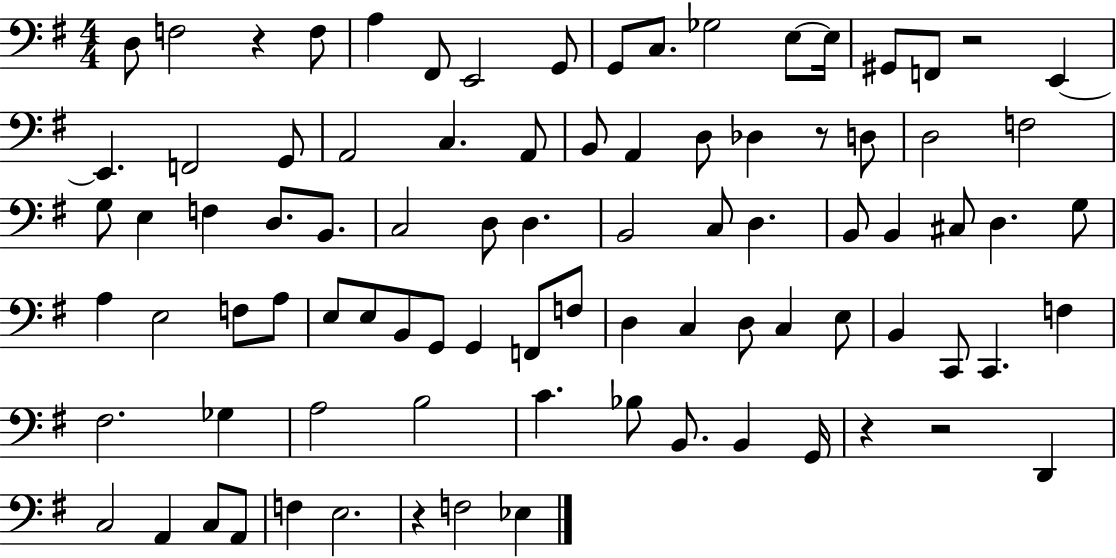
{
  \clef bass
  \numericTimeSignature
  \time 4/4
  \key g \major
  d8 f2 r4 f8 | a4 fis,8 e,2 g,8 | g,8 c8. ges2 e8~ e16 | gis,8 f,8 r2 e,4~ | \break e,4. f,2 g,8 | a,2 c4. a,8 | b,8 a,4 d8 des4 r8 d8 | d2 f2 | \break g8 e4 f4 d8. b,8. | c2 d8 d4. | b,2 c8 d4. | b,8 b,4 cis8 d4. g8 | \break a4 e2 f8 a8 | e8 e8 b,8 g,8 g,4 f,8 f8 | d4 c4 d8 c4 e8 | b,4 c,8 c,4. f4 | \break fis2. ges4 | a2 b2 | c'4. bes8 b,8. b,4 g,16 | r4 r2 d,4 | \break c2 a,4 c8 a,8 | f4 e2. | r4 f2 ees4 | \bar "|."
}